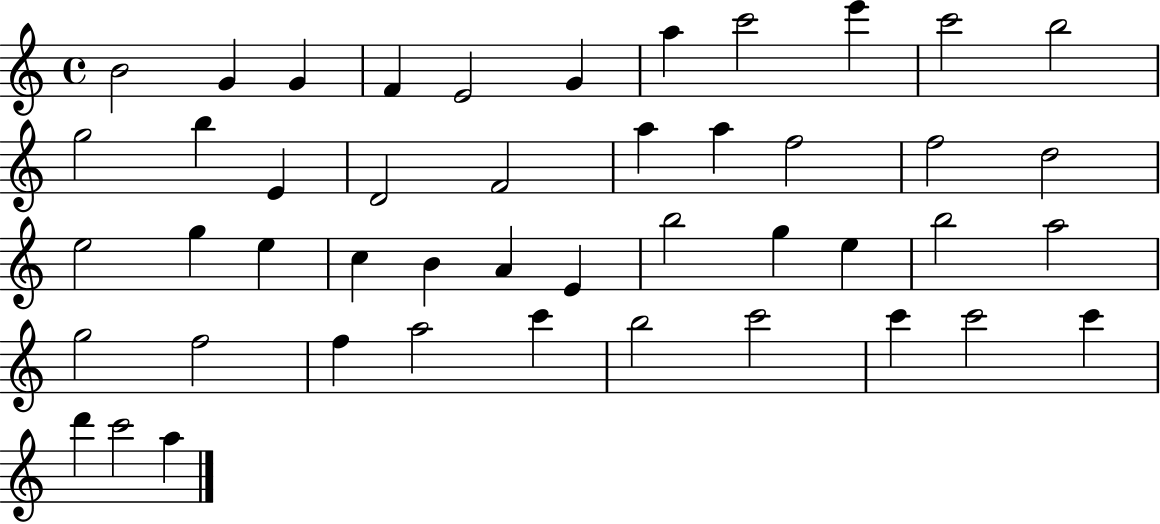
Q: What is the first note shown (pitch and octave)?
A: B4